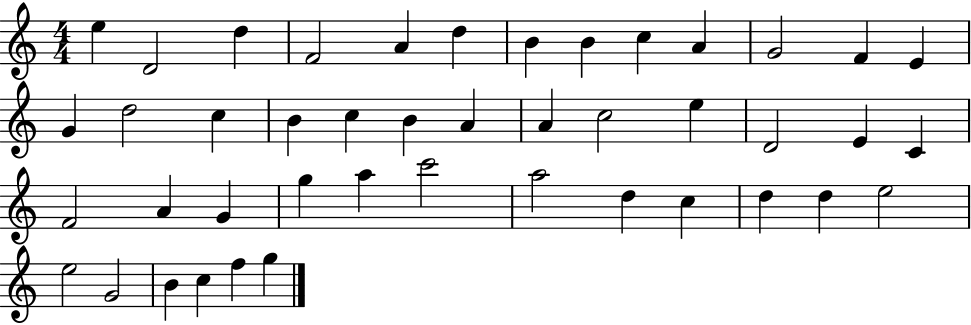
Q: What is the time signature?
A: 4/4